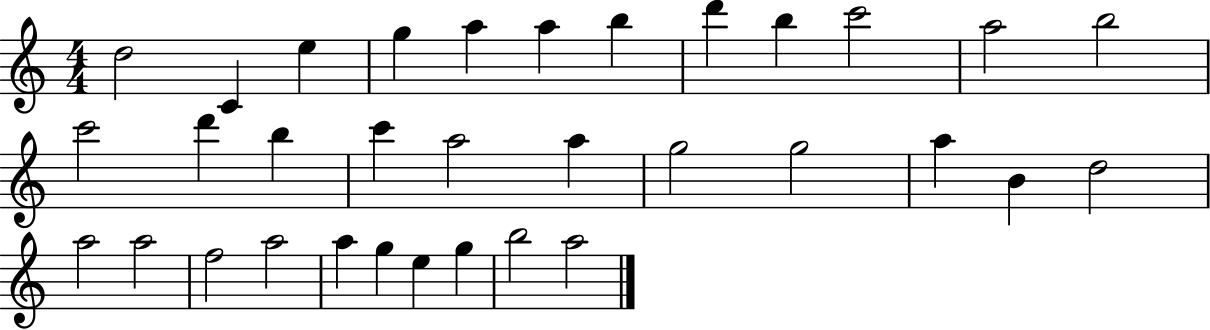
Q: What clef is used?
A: treble